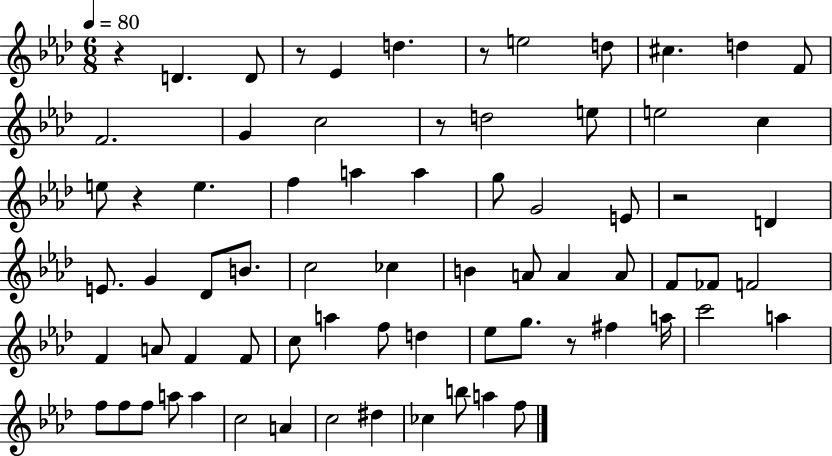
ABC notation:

X:1
T:
M:6/8
L:1/8
Q:1/4=80
K:Ab
z2 =D3 =D | z E2 =d3 | z =e4 =d | ^c3 =d2 F |
F6 | G2 c4 | z =d4 =e | =e4 c2 |
=e z2 =e3 | f2 =a2 =a2 | g G4 =E | z4 =D2 |
=E3/2 G2 D =B3/2 | c4 _c2 | =B2 =A =A2 =A | F _F =F4 |
F2 =A F2 F | c =a2 f =d2 | e g3/2 z ^f2 =a/2 | c'4 =a2 |
f f f =a =a2 | c4 =A2 | c4 ^d2 | _c2 =b =a2 f |]